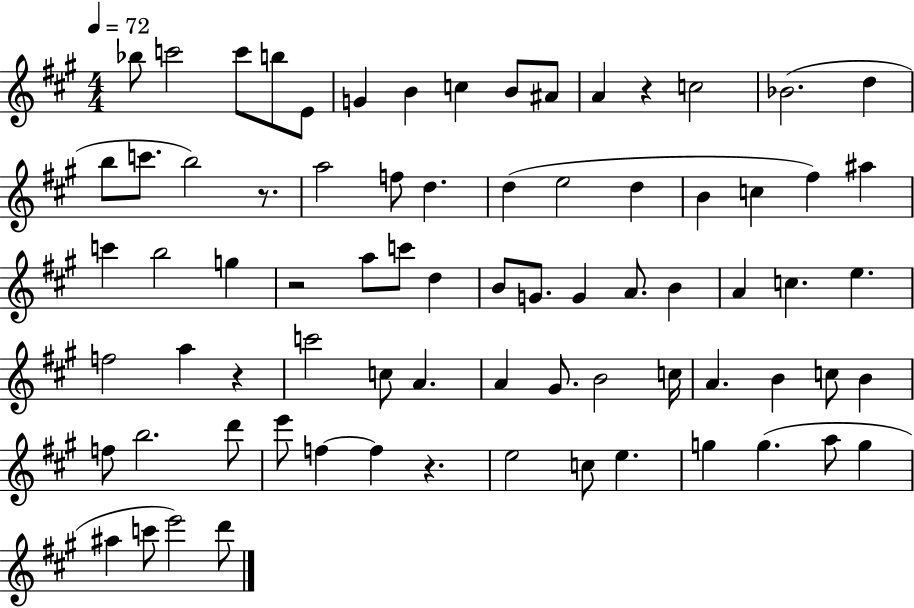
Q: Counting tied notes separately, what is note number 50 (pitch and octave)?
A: C5